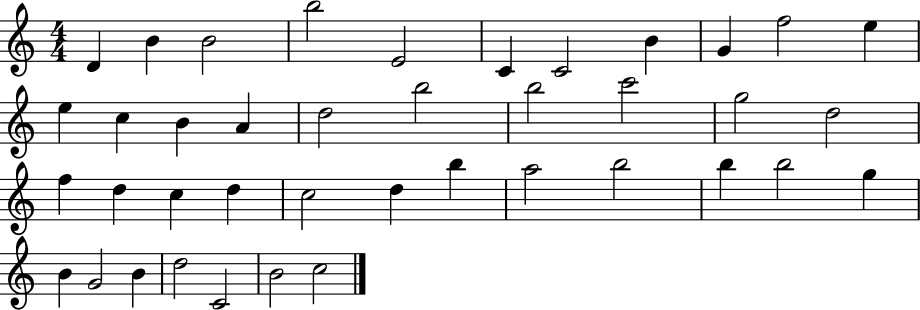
X:1
T:
M:4/4
L:1/8
K:C
D2 B2 B4 | b4 E4 | C2 C4 B2 | G2 f4 e2 |
e2 c2 B2 A2 | d4 b4 | b4 c'4 | g4 d4 |
f2 d2 c2 d2 | c4 d2 b2 | a4 b4 | b2 b4 g2 |
B2 G4 B2 | d4 C4 | B4 c4 |]